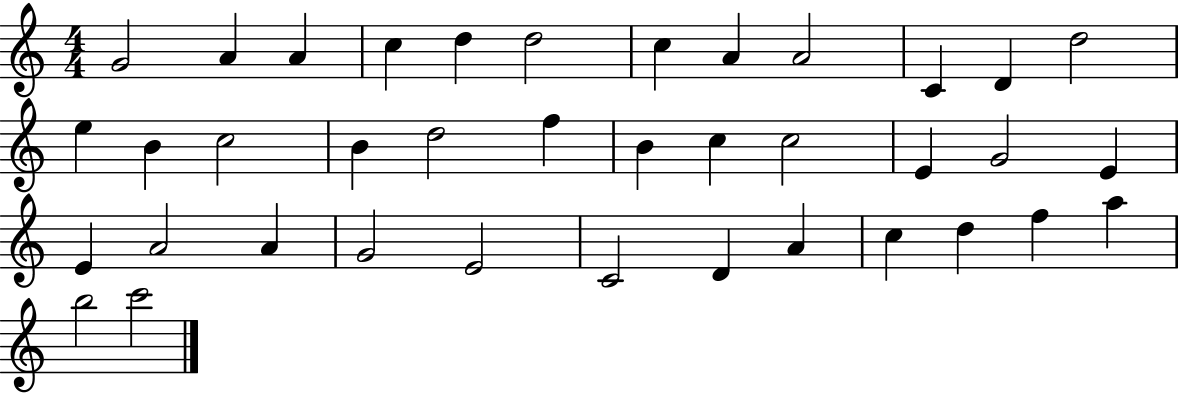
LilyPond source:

{
  \clef treble
  \numericTimeSignature
  \time 4/4
  \key c \major
  g'2 a'4 a'4 | c''4 d''4 d''2 | c''4 a'4 a'2 | c'4 d'4 d''2 | \break e''4 b'4 c''2 | b'4 d''2 f''4 | b'4 c''4 c''2 | e'4 g'2 e'4 | \break e'4 a'2 a'4 | g'2 e'2 | c'2 d'4 a'4 | c''4 d''4 f''4 a''4 | \break b''2 c'''2 | \bar "|."
}